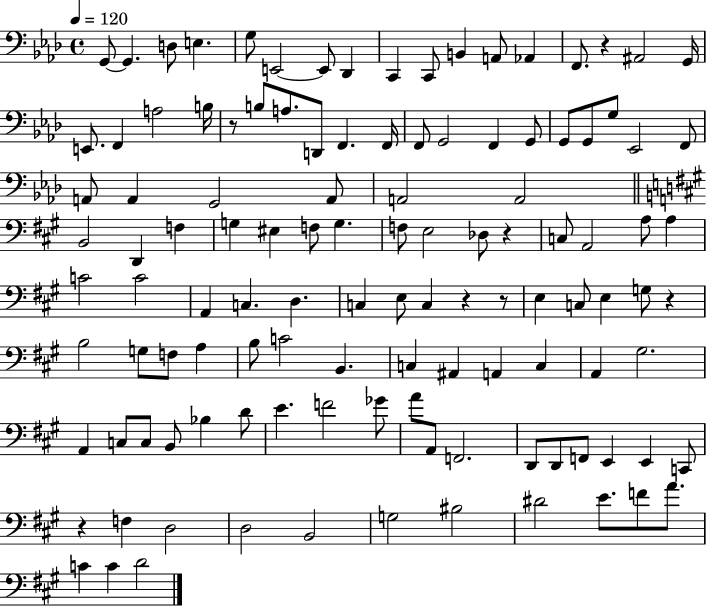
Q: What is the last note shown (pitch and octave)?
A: D4